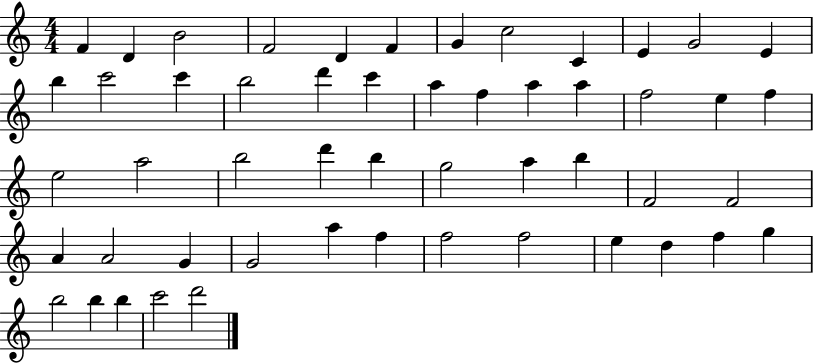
{
  \clef treble
  \numericTimeSignature
  \time 4/4
  \key c \major
  f'4 d'4 b'2 | f'2 d'4 f'4 | g'4 c''2 c'4 | e'4 g'2 e'4 | \break b''4 c'''2 c'''4 | b''2 d'''4 c'''4 | a''4 f''4 a''4 a''4 | f''2 e''4 f''4 | \break e''2 a''2 | b''2 d'''4 b''4 | g''2 a''4 b''4 | f'2 f'2 | \break a'4 a'2 g'4 | g'2 a''4 f''4 | f''2 f''2 | e''4 d''4 f''4 g''4 | \break b''2 b''4 b''4 | c'''2 d'''2 | \bar "|."
}